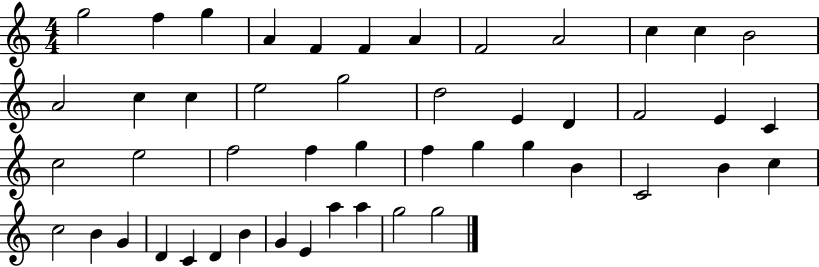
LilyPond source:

{
  \clef treble
  \numericTimeSignature
  \time 4/4
  \key c \major
  g''2 f''4 g''4 | a'4 f'4 f'4 a'4 | f'2 a'2 | c''4 c''4 b'2 | \break a'2 c''4 c''4 | e''2 g''2 | d''2 e'4 d'4 | f'2 e'4 c'4 | \break c''2 e''2 | f''2 f''4 g''4 | f''4 g''4 g''4 b'4 | c'2 b'4 c''4 | \break c''2 b'4 g'4 | d'4 c'4 d'4 b'4 | g'4 e'4 a''4 a''4 | g''2 g''2 | \break \bar "|."
}